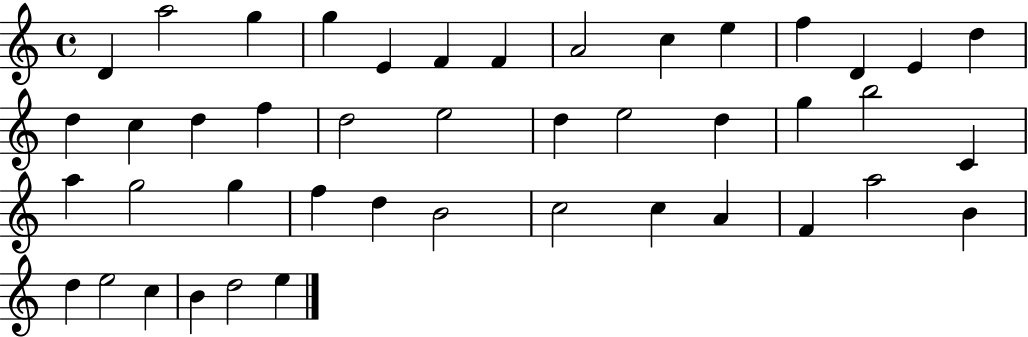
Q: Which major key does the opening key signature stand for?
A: C major